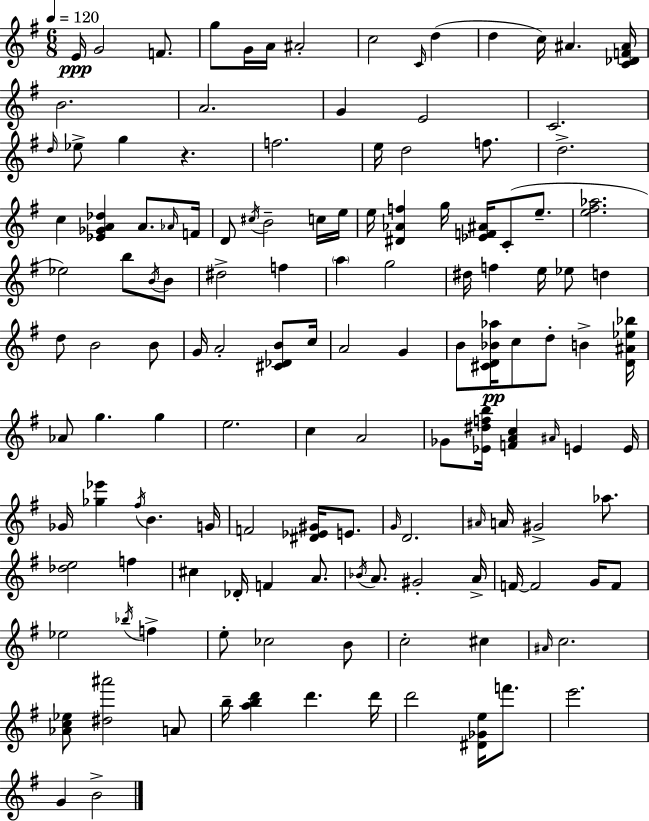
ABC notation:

X:1
T:
M:6/8
L:1/8
Q:1/4=120
K:Em
!ppp!E/2 G4 =F3/2 | g G/2 A/2 .^A4 | c4 {C/2} (d2 | d2 c/2) ^A3 [C_D=F^A]/2 |
B6 | A6 | G2 E4 | C6 |
{d/2} !accent!_e g2 z3 | =f6 | e/2 d4 =f3/2 | !accent!d6 |
c2 [_E_GA_d]2 A3/2 {_A/2} =F/2 | D {/^c/2} !tenuto!B4 =c/2 e/2 | e/2 [^D_A=f]2 g/2 [_E=F^A]/2 (.C !tenuto!=e3/2 | [ef_a]6 |
_e4) b {/B/2} B | !accent!^d4 =f2 | a2 g4 | ^d/2 =f2 e/2 _e =d2 |
d B4 B | G/2 .A4 [^C_DB] =c/2 | A4 G2 | B !pp![^CD_B_a]/2 =c .d !accent!=B2 [D^A_e_b]/2 |
_A g3 g2 | e6 | c2 A4 | _G [_E^d=fb]/2 [=FAc]2 {^A/2} =E2 =E/2 |
_G/2 [_g_e']2 {/f/2} B3 =G/2 | =F4 [^D_E^G]/2 =E3/2 | {G/2} D6 | {^A/2} =A/2 !accent!^G4 _a3/2 |
[_de]4 =f2 | ^c2 ._D/2 =F2 A3/2 | {/_B/2} A3/2 .^G4 !accent!A/2 | =F/2- =F4 G/2 =F |
_e4 {/_b/2} !accent!=f2 | .e _c4 B | .c4 ^c2 | {^A/2} c6 |
[_Ac_e] [^d^a']4 =A | !tenuto!b/2 [abd']2 d'3 d'/2 | d'4 [^D_Ge]/2 =f'3/2 | e'6 |
G2 !accent!B4 |]